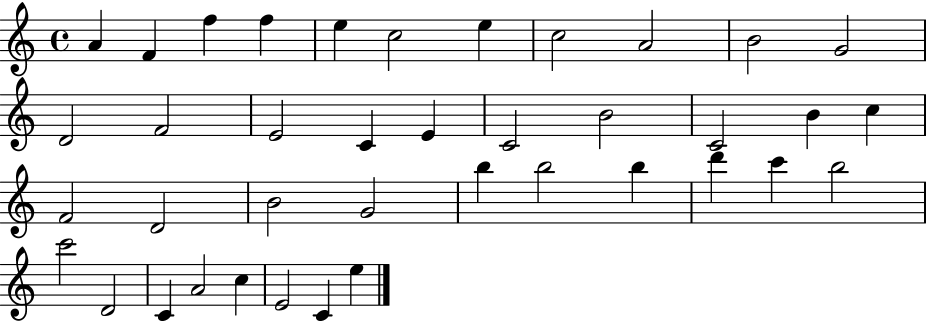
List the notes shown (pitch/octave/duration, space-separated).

A4/q F4/q F5/q F5/q E5/q C5/h E5/q C5/h A4/h B4/h G4/h D4/h F4/h E4/h C4/q E4/q C4/h B4/h C4/h B4/q C5/q F4/h D4/h B4/h G4/h B5/q B5/h B5/q D6/q C6/q B5/h C6/h D4/h C4/q A4/h C5/q E4/h C4/q E5/q